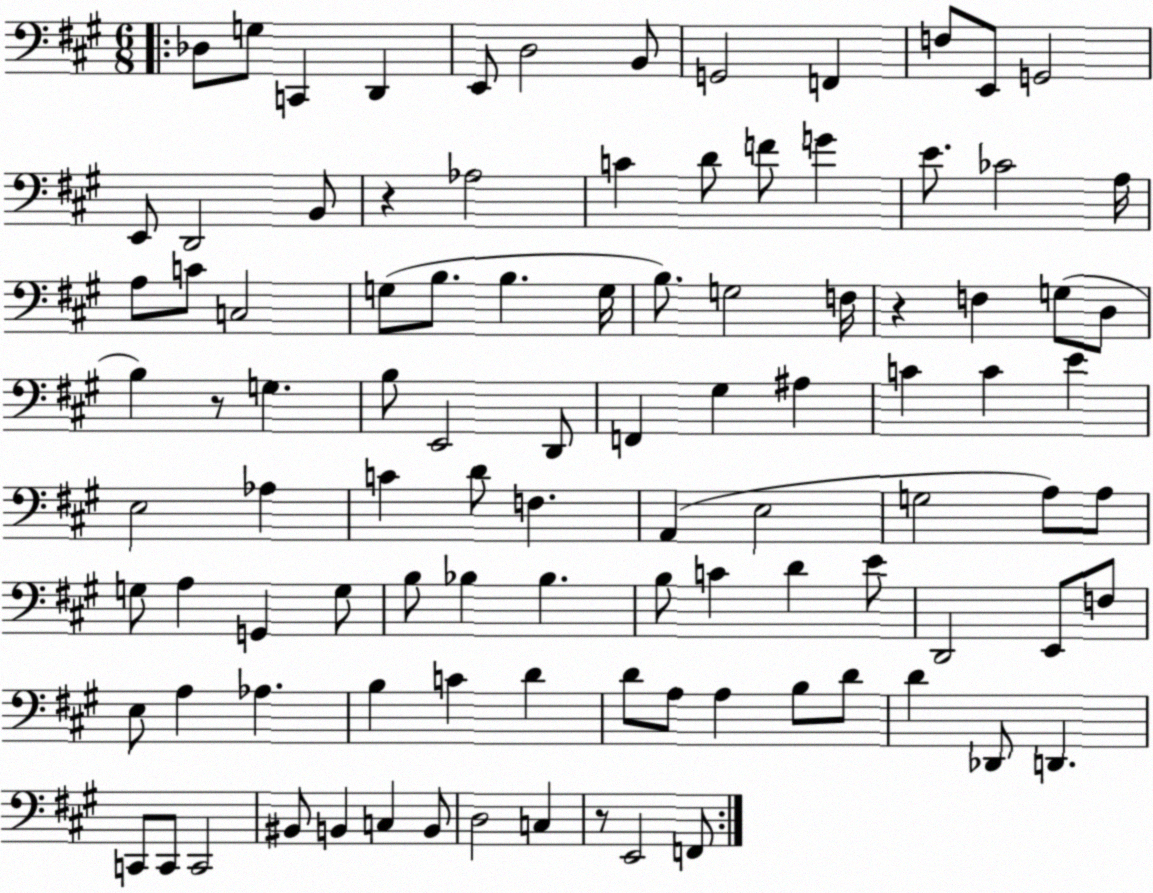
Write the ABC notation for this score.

X:1
T:
M:6/8
L:1/8
K:A clef=bass
|: _D, =G, =C,,2 =D,,2 | E,, D,4 B,, | =G,,4 =F,,2 | =F, E,, =G,,4 |
E,, D,,4 B,, | z2 _A,4 | =C2 D =F =G2 | E3/2 _C4 A,/2 |
A, =C =C,4 | (=G, B,3/2 B,3 =G,/2 | B,3/2) =G,4 =F,/2 | z2 =F,2 (=G, D, |
B,2) z =G,3 | B, E,,4 D,, | =F,,2 G,2 ^A,2 | =C2 =C2 E2 |
E,4 _A,2 | =C2 D =F,3 | (A,,2 E,4 | =G,4 A,) A, |
=G, A,2 =G,,2 =G, | B, _B,2 _B,3 | B, =C2 D2 E | D,,4 E,, =F, |
E, A,2 _A,3 | B,2 =C2 D2 | D A, A,2 B, D | D2 _D,, =D,,3 |
=C,, =C,, =C,,4 | ^B,, =B,,2 =C,2 =B,, | D,4 =C,2 | z E,,4 =F,, :|